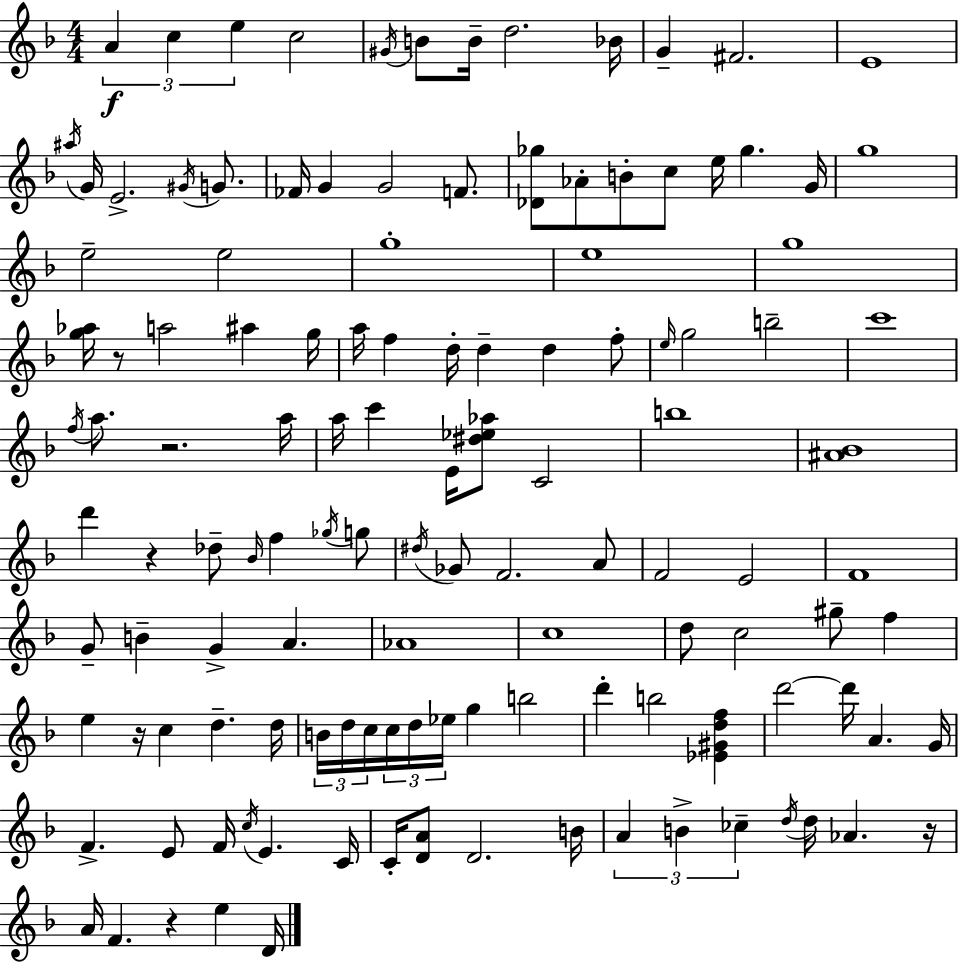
3(A4/q C5/q E5/q) C5/h {G#4/s} B4/e B4/s D5/h. Bb4/s G4/q F#4/h. E4/w {A#5/s} G4/s E4/h. {G#4/s} G4/e. Fb4/s G4/q G4/h F4/e. [Db4,Gb5]/e Ab4/e B4/e C5/e E5/s Gb5/q. G4/s G5/w E5/h E5/h G5/w E5/w G5/w [G5,Ab5]/s R/e A5/h A#5/q G5/s A5/s F5/q D5/s D5/q D5/q F5/e {E5/s} G5/h B5/h C6/w {F5/s} A5/e. R/h. A5/s A5/s C6/q E4/s [D#5,Eb5,Ab5]/e C4/h B5/w [A#4,Bb4]/w D6/q R/q Db5/e {Bb4/s} F5/q {Gb5/s} G5/e {D#5/s} Gb4/e F4/h. A4/e F4/h E4/h F4/w G4/e B4/q G4/q A4/q. Ab4/w C5/w D5/e C5/h G#5/e F5/q E5/q R/s C5/q D5/q. D5/s 3(B4/s D5/s C5/s) 3(C5/s D5/s Eb5/s) G5/q B5/h D6/q B5/h [Eb4,G#4,D5,F5]/q D6/h D6/s A4/q. G4/s F4/q. E4/e F4/s {C5/s} E4/q. C4/s C4/s [D4,A4]/e D4/h. B4/s 3(A4/q B4/q Cb5/q) {D5/s} D5/s Ab4/q. R/s A4/s F4/q. R/q E5/q D4/s